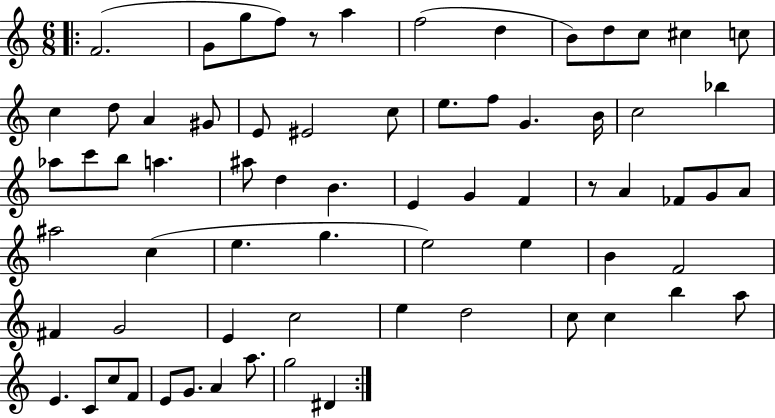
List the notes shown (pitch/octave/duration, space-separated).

F4/h. G4/e G5/e F5/e R/e A5/q F5/h D5/q B4/e D5/e C5/e C#5/q C5/e C5/q D5/e A4/q G#4/e E4/e E#4/h C5/e E5/e. F5/e G4/q. B4/s C5/h Bb5/q Ab5/e C6/e B5/e A5/q. A#5/e D5/q B4/q. E4/q G4/q F4/q R/e A4/q Fb4/e G4/e A4/e A#5/h C5/q E5/q. G5/q. E5/h E5/q B4/q F4/h F#4/q G4/h E4/q C5/h E5/q D5/h C5/e C5/q B5/q A5/e E4/q. C4/e C5/e F4/e E4/e G4/e. A4/q A5/e. G5/h D#4/q